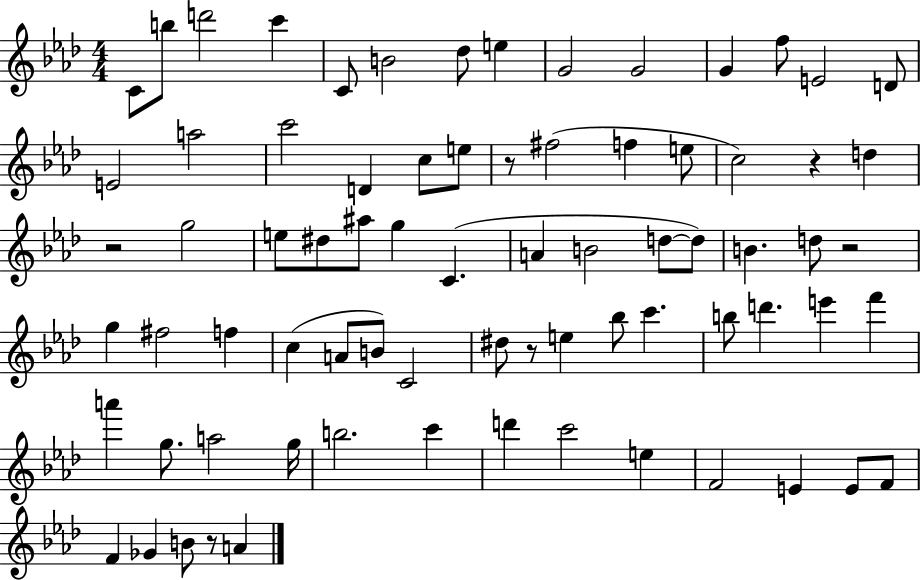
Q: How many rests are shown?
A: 6